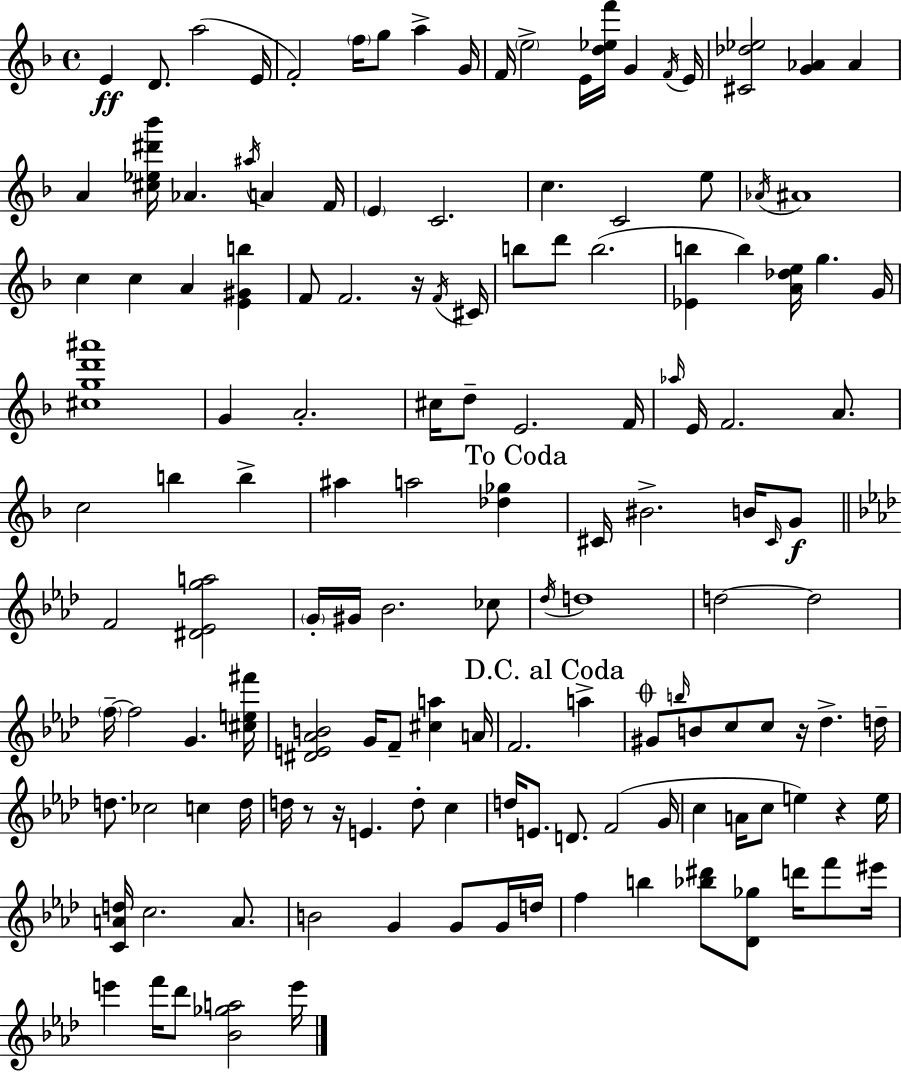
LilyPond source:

{
  \clef treble
  \time 4/4
  \defaultTimeSignature
  \key f \major
  e'4\ff d'8. a''2( e'16 | f'2-.) \parenthesize f''16 g''8 a''4-> g'16 | f'16 \parenthesize e''2-> e'16 <d'' ees'' f'''>16 g'4 \acciaccatura { f'16 } e'16 | <cis' des'' ees''>2 <g' aes'>4 aes'4 | \break a'4 <cis'' ees'' dis''' bes'''>16 aes'4. \acciaccatura { ais''16 } a'4 f'16 | \parenthesize e'4 c'2. | c''4. c'2 e''8 | \acciaccatura { aes'16 } ais'1 | \break c''4 c''4 a'4 <e' gis' b''>4 | f'8 f'2. r16 \acciaccatura { f'16 } cis'16 | b''8 d'''8 b''2.( | <ees' b''>4 b''4) <a' des'' e''>16 g''4. g'16 | \break <cis'' g'' d''' ais'''>1 | g'4 a'2.-. | cis''16 d''8-- e'2. f'16 | \grace { aes''16 } e'16 f'2. a'8. | \break c''2 b''4 b''4-> | ais''4 a''2 <des'' ges''>4 | \once \override Score.RehearsalMark.break-visibility = #begin-of-line-invisible \once \override Score.RehearsalMark.self-alignment-X = #RIGHT \mark "To Coda" cis'16 bis'2.-> b'16 \grace { cis'16 } g'8\f | \bar "||" \break \key aes \major f'2 <dis' ees' g'' a''>2 | \parenthesize g'16-. gis'16 bes'2. ces''8 | \acciaccatura { des''16 } d''1 | d''2~ d''2 | \break \parenthesize f''16--~ f''2 g'4. <cis'' e'' fis'''>16 | <dis' e' aes' b'>2 g'16 f'8-- <cis'' a''>4 a'16 | f'2. a''4-> | \once \override Score.RehearsalMark.break-visibility = #begin-of-line-invisible \once \override Score.RehearsalMark.self-alignment-X = #RIGHT \mark "D.C. al Coda" <>^\markup { \musicglyph "scripts.coda" } gis'8 \grace { b''16 } b'8 c''8 c''8 r16 des''4.-> d''16-- | \break d''8. ces''2 c''4 d''16 | d''16 r8 r16 e'4. d''8-. c''4 | d''16 e'8. d'8. f'2( g'16 | c''4 a'16 c''8 e''4) r4 e''16 | \break <c' a' d''>16 c''2. a'8. | b'2 g'4 g'8 g'16 d''16 | f''4 b''4 <bes'' dis'''>8 <des' ges''>8 d'''16 f'''8 eis'''16 | e'''4 f'''16 des'''8 <bes' ges'' a''>2 e'''16 | \break \bar "|."
}